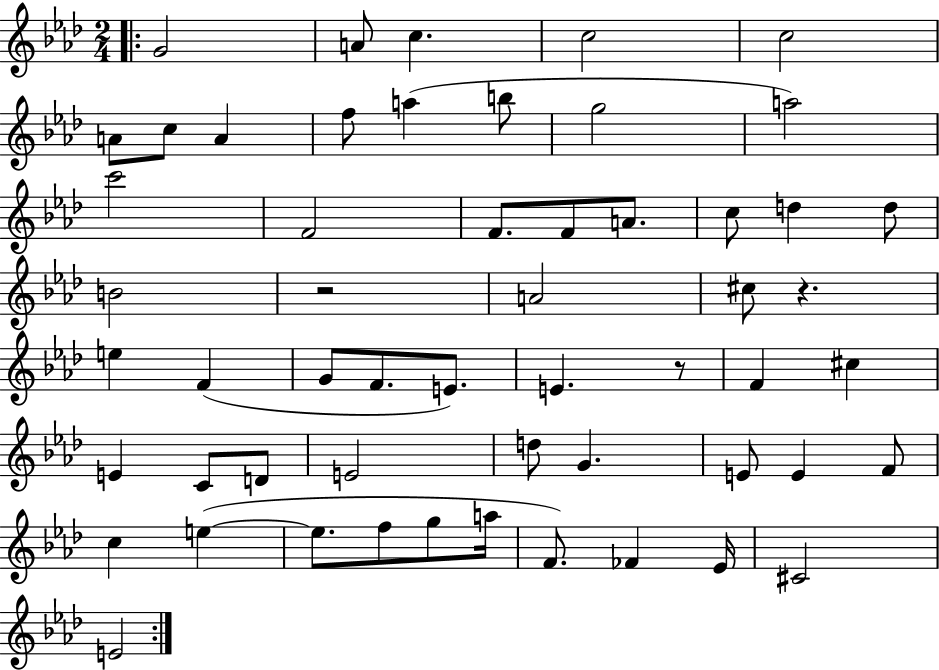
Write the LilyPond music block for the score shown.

{
  \clef treble
  \numericTimeSignature
  \time 2/4
  \key aes \major
  \repeat volta 2 { \bar ".|:" g'2 | a'8 c''4. | c''2 | c''2 | \break a'8 c''8 a'4 | f''8 a''4( b''8 | g''2 | a''2) | \break c'''2 | f'2 | f'8. f'8 a'8. | c''8 d''4 d''8 | \break b'2 | r2 | a'2 | cis''8 r4. | \break e''4 f'4( | g'8 f'8. e'8.) | e'4. r8 | f'4 cis''4 | \break e'4 c'8 d'8 | e'2 | d''8 g'4. | e'8 e'4 f'8 | \break c''4 e''4~( | e''8. f''8 g''8 a''16 | f'8.) fes'4 ees'16 | cis'2 | \break e'2 | }
}